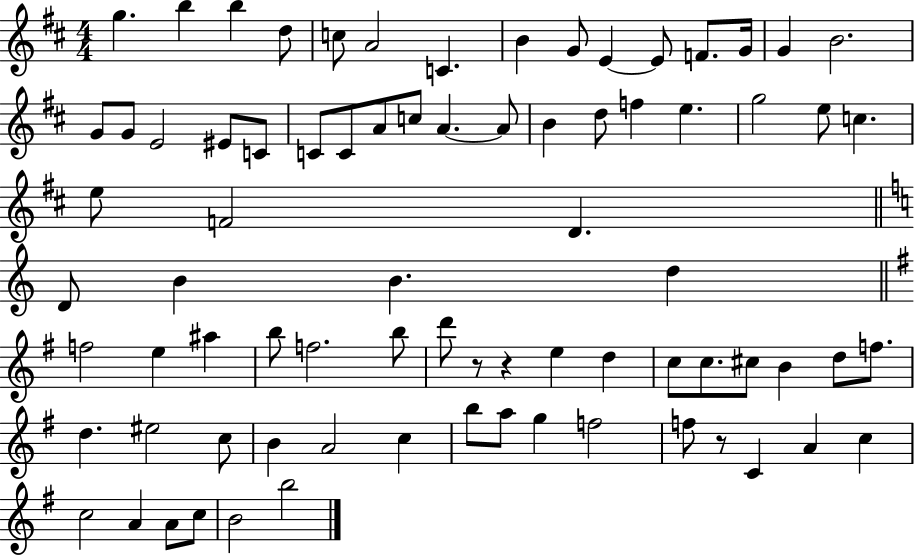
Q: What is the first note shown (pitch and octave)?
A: G5